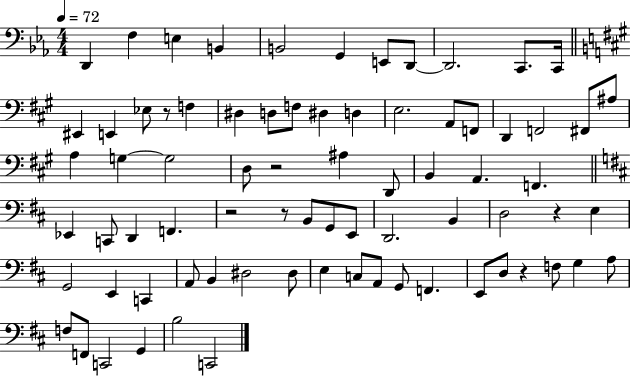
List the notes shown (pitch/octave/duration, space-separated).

D2/q F3/q E3/q B2/q B2/h G2/q E2/e D2/e D2/h. C2/e. C2/s E#2/q E2/q Eb3/e R/e F3/q D#3/q D3/e F3/e D#3/q D3/q E3/h. A2/e F2/e D2/q F2/h F#2/e A#3/e A3/q G3/q G3/h D3/e R/h A#3/q D2/e B2/q A2/q. F2/q. Eb2/q C2/e D2/q F2/q. R/h R/e B2/e G2/e E2/e D2/h. B2/q D3/h R/q E3/q G2/h E2/q C2/q A2/e B2/q D#3/h D#3/e E3/q C3/e A2/e G2/e F2/q. E2/e D3/e R/q F3/e G3/q A3/e F3/e F2/e C2/h G2/q B3/h C2/h